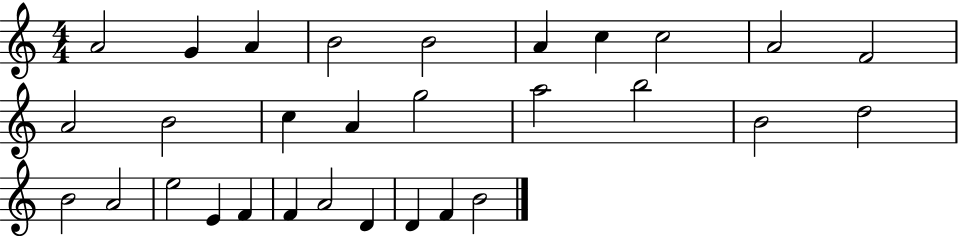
A4/h G4/q A4/q B4/h B4/h A4/q C5/q C5/h A4/h F4/h A4/h B4/h C5/q A4/q G5/h A5/h B5/h B4/h D5/h B4/h A4/h E5/h E4/q F4/q F4/q A4/h D4/q D4/q F4/q B4/h